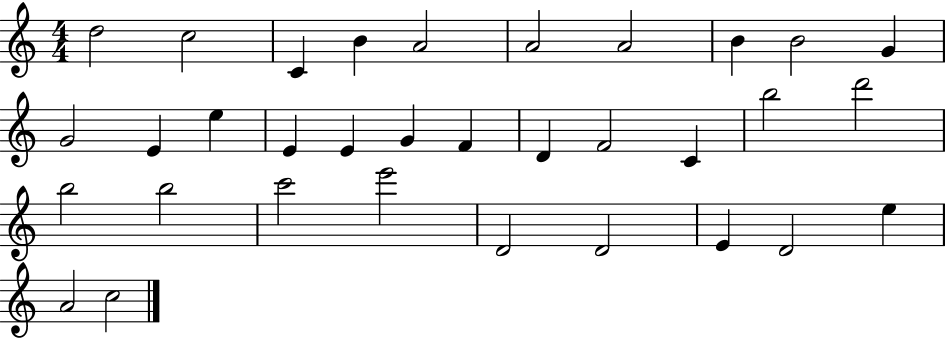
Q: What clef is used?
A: treble